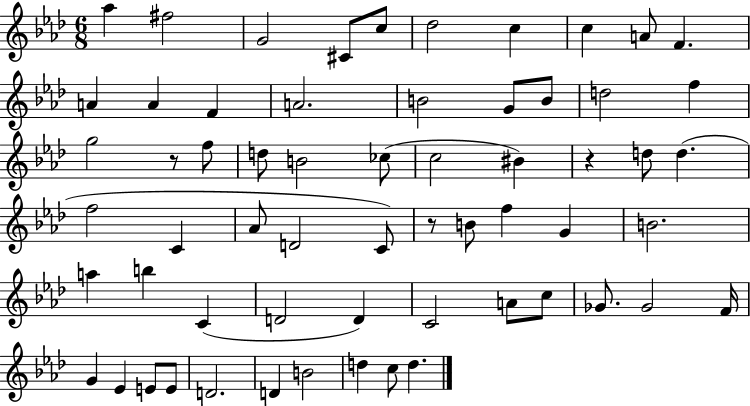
{
  \clef treble
  \numericTimeSignature
  \time 6/8
  \key aes \major
  aes''4 fis''2 | g'2 cis'8 c''8 | des''2 c''4 | c''4 a'8 f'4. | \break a'4 a'4 f'4 | a'2. | b'2 g'8 b'8 | d''2 f''4 | \break g''2 r8 f''8 | d''8 b'2 ces''8( | c''2 bis'4) | r4 d''8 d''4.( | \break f''2 c'4 | aes'8 d'2 c'8) | r8 b'8 f''4 g'4 | b'2. | \break a''4 b''4 c'4( | d'2 d'4) | c'2 a'8 c''8 | ges'8. ges'2 f'16 | \break g'4 ees'4 e'8 e'8 | d'2. | d'4 b'2 | d''4 c''8 d''4. | \break \bar "|."
}